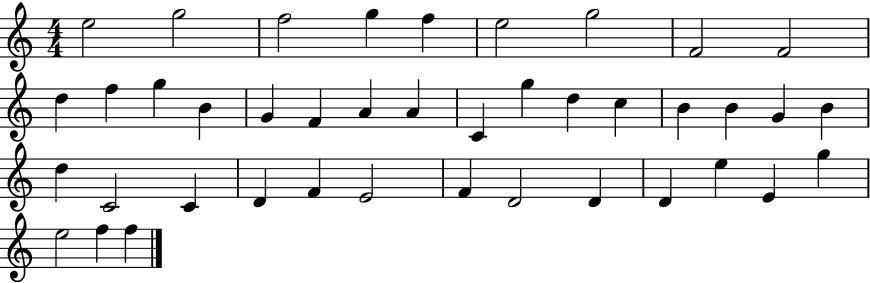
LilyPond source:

{
  \clef treble
  \numericTimeSignature
  \time 4/4
  \key c \major
  e''2 g''2 | f''2 g''4 f''4 | e''2 g''2 | f'2 f'2 | \break d''4 f''4 g''4 b'4 | g'4 f'4 a'4 a'4 | c'4 g''4 d''4 c''4 | b'4 b'4 g'4 b'4 | \break d''4 c'2 c'4 | d'4 f'4 e'2 | f'4 d'2 d'4 | d'4 e''4 e'4 g''4 | \break e''2 f''4 f''4 | \bar "|."
}